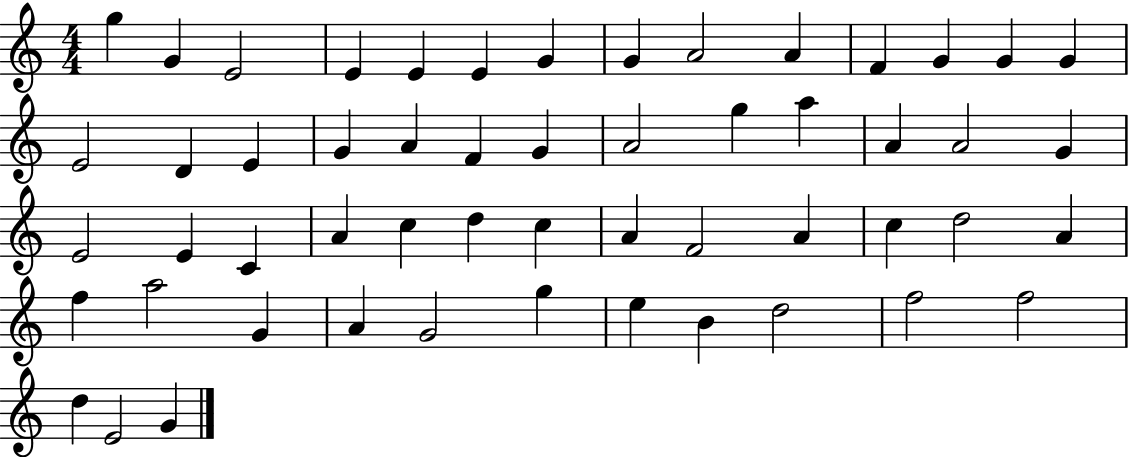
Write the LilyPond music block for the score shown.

{
  \clef treble
  \numericTimeSignature
  \time 4/4
  \key c \major
  g''4 g'4 e'2 | e'4 e'4 e'4 g'4 | g'4 a'2 a'4 | f'4 g'4 g'4 g'4 | \break e'2 d'4 e'4 | g'4 a'4 f'4 g'4 | a'2 g''4 a''4 | a'4 a'2 g'4 | \break e'2 e'4 c'4 | a'4 c''4 d''4 c''4 | a'4 f'2 a'4 | c''4 d''2 a'4 | \break f''4 a''2 g'4 | a'4 g'2 g''4 | e''4 b'4 d''2 | f''2 f''2 | \break d''4 e'2 g'4 | \bar "|."
}